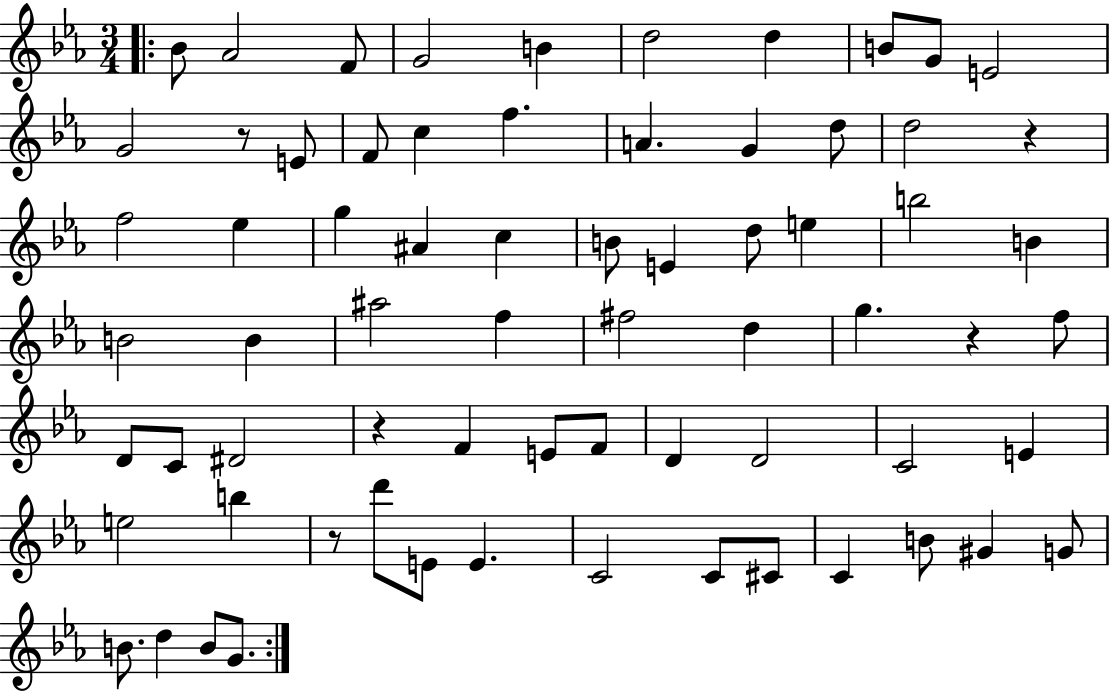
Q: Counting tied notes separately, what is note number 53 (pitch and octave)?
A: E4